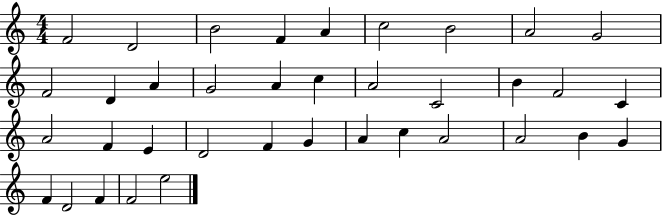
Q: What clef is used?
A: treble